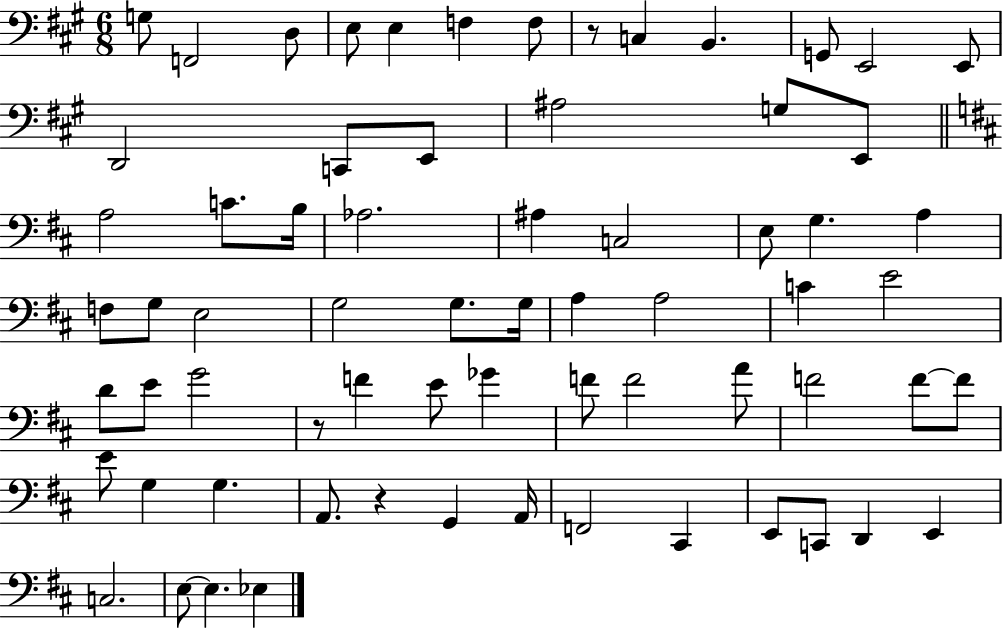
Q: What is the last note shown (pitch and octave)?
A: Eb3